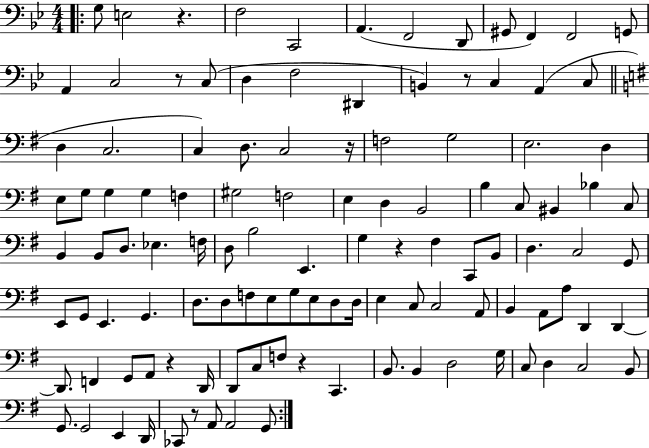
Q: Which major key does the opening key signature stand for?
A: Bb major